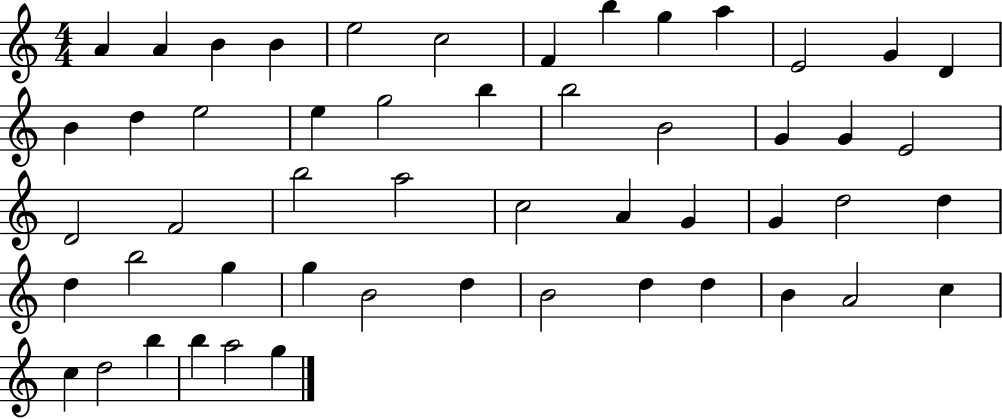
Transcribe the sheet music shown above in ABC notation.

X:1
T:
M:4/4
L:1/8
K:C
A2 A2 B2 B2 | e4 c4 | F2 b2 g2 a2 | E4 G2 D2 |
B2 d2 e4 | e2 g4 b2 | b4 B4 | G2 G2 E4 |
D4 F4 | b4 a4 | c4 A2 G2 | G2 d4 d2 |
d2 b4 g2 | g2 B4 d2 | B4 d2 d2 | B2 A4 c2 |
c2 d4 b2 | b2 a4 g2 |]